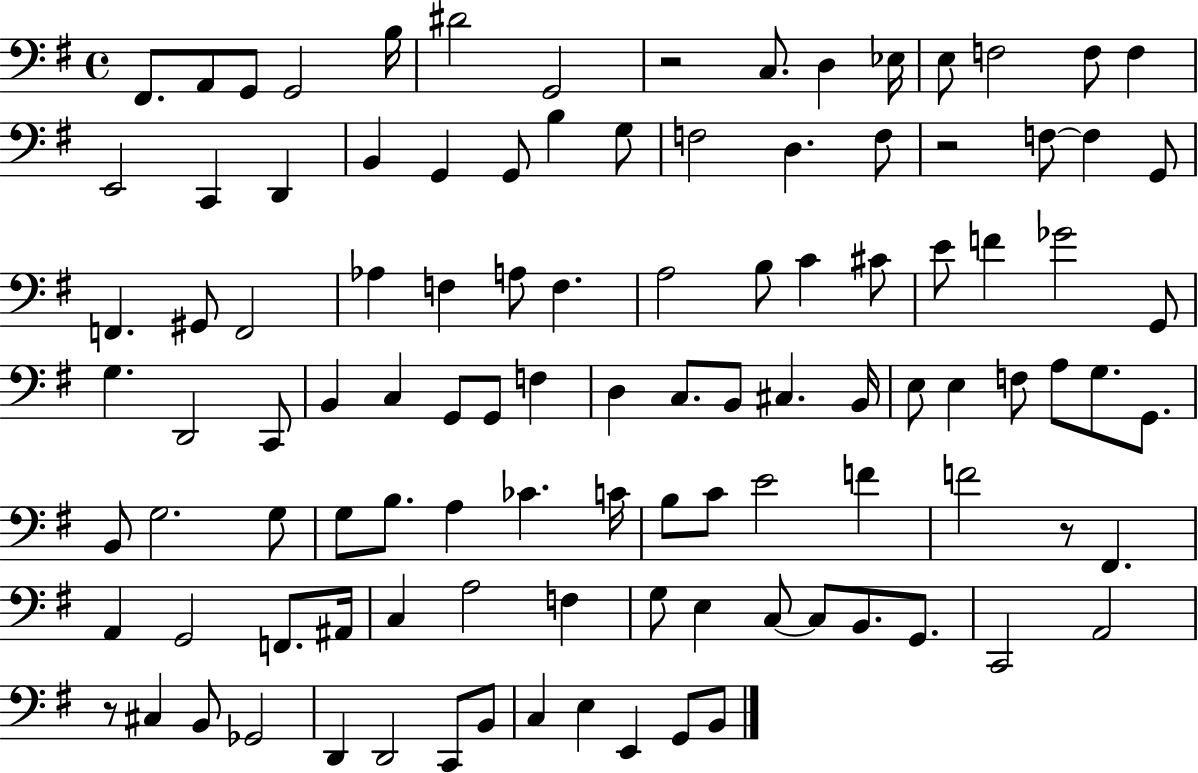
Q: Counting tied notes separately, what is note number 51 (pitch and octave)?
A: F3